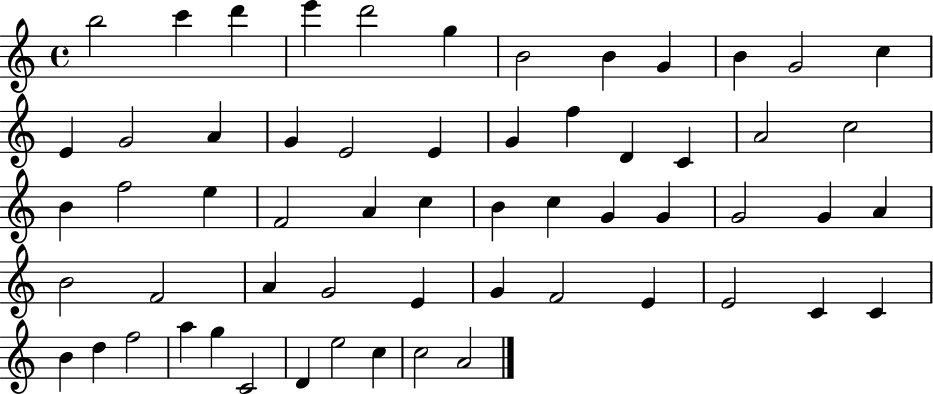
{
  \clef treble
  \time 4/4
  \defaultTimeSignature
  \key c \major
  b''2 c'''4 d'''4 | e'''4 d'''2 g''4 | b'2 b'4 g'4 | b'4 g'2 c''4 | \break e'4 g'2 a'4 | g'4 e'2 e'4 | g'4 f''4 d'4 c'4 | a'2 c''2 | \break b'4 f''2 e''4 | f'2 a'4 c''4 | b'4 c''4 g'4 g'4 | g'2 g'4 a'4 | \break b'2 f'2 | a'4 g'2 e'4 | g'4 f'2 e'4 | e'2 c'4 c'4 | \break b'4 d''4 f''2 | a''4 g''4 c'2 | d'4 e''2 c''4 | c''2 a'2 | \break \bar "|."
}